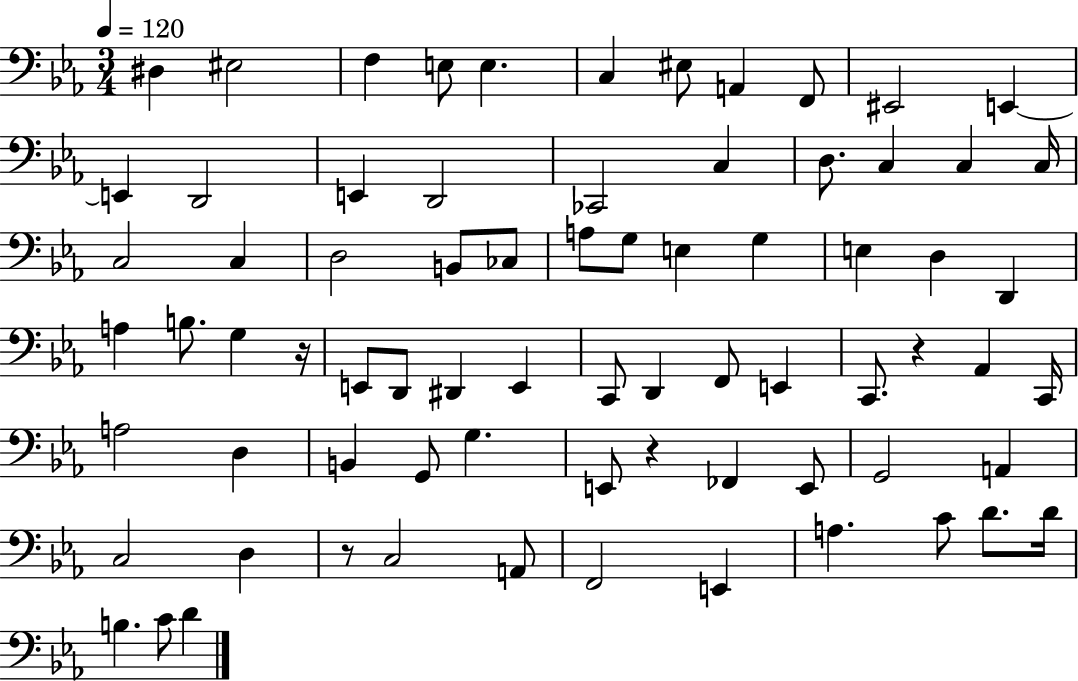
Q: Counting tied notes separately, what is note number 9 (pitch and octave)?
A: F2